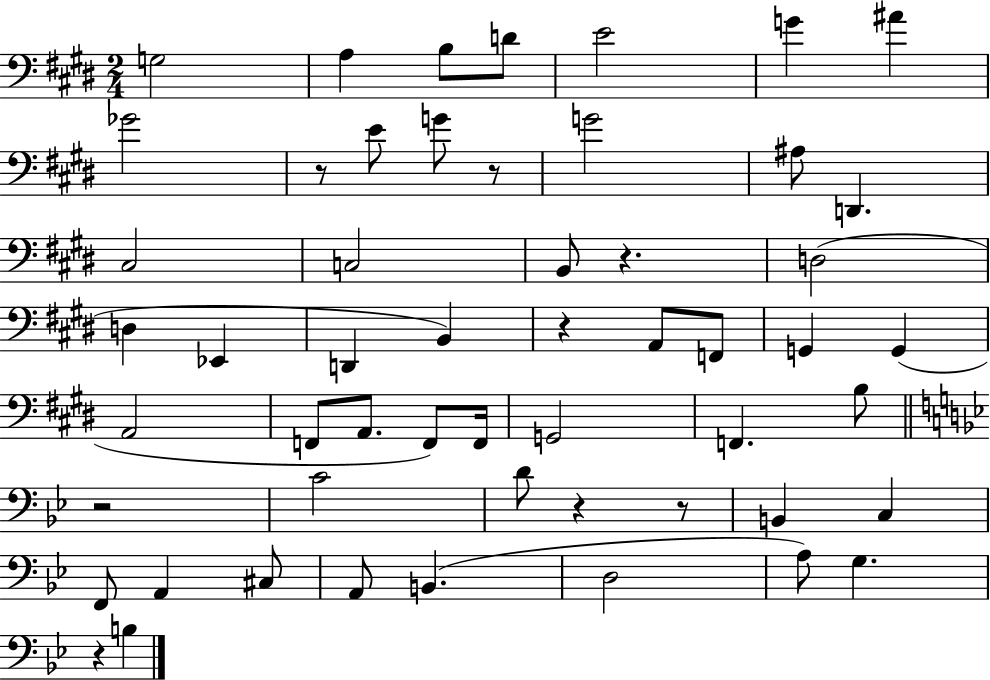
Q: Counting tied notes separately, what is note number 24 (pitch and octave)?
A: G2